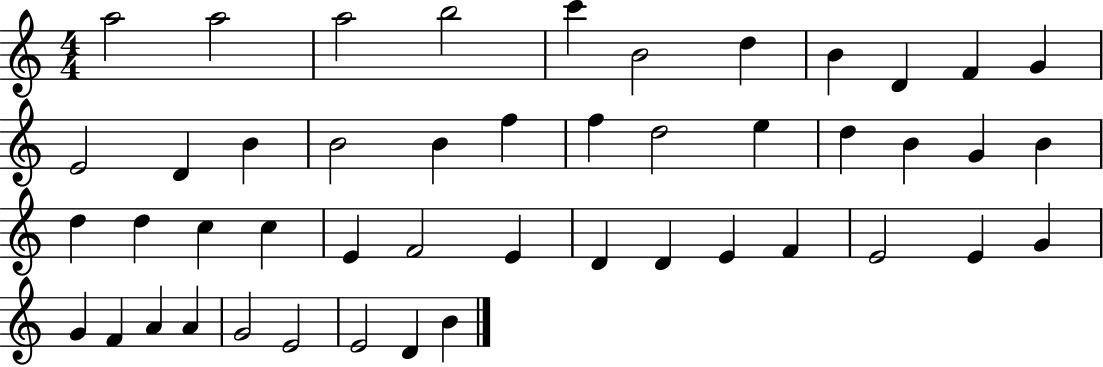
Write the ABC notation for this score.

X:1
T:
M:4/4
L:1/8
K:C
a4 a4 | a4 b4 | c'2 B4 d2 | B2 D2 F2 G2 |
E4 D2 B2 | B4 B2 f2 | f2 d4 e2 | d2 B2 G2 B2 |
d2 d2 c2 c2 | E2 F4 E2 | D2 D2 E2 F2 | E4 E2 G2 |
G2 F2 A2 A2 | G4 E4 | E4 D2 B2 |]